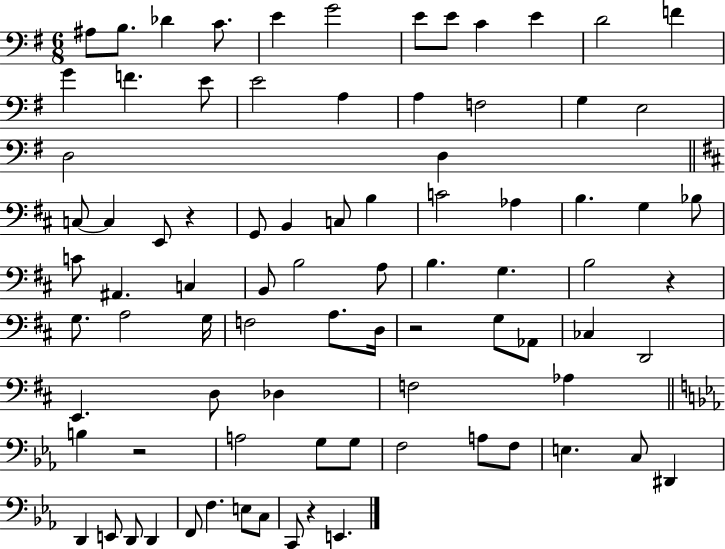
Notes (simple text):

A#3/e B3/e. Db4/q C4/e. E4/q G4/h E4/e E4/e C4/q E4/q D4/h F4/q G4/q F4/q. E4/e E4/h A3/q A3/q F3/h G3/q E3/h D3/h D3/q C3/e C3/q E2/e R/q G2/e B2/q C3/e B3/q C4/h Ab3/q B3/q. G3/q Bb3/e C4/e A#2/q. C3/q B2/e B3/h A3/e B3/q. G3/q. B3/h R/q G3/e. A3/h G3/s F3/h A3/e. D3/s R/h G3/e Ab2/e Cb3/q D2/h E2/q. D3/e Db3/q F3/h Ab3/q B3/q R/h A3/h G3/e G3/e F3/h A3/e F3/e E3/q. C3/e D#2/q D2/q E2/e D2/e D2/q F2/e F3/q. E3/e C3/e C2/e R/q E2/q.